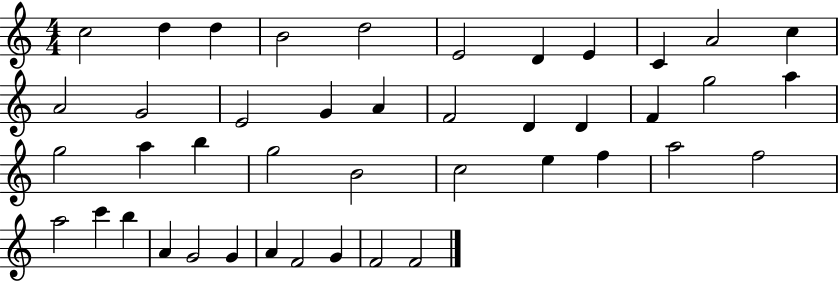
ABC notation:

X:1
T:
M:4/4
L:1/8
K:C
c4 d2 d2 | B4 d4 | E4 D2 E2 | C2 A4 c2 |
A4 G4 | E4 G2 A2 | F4 D2 D2 | F2 g4 a2 |
g4 a2 b2 | g4 B4 | c4 e2 f2 | a4 f4 |
a4 c'2 b2 | A2 G4 G2 | A2 F4 G2 | F4 F4 |]